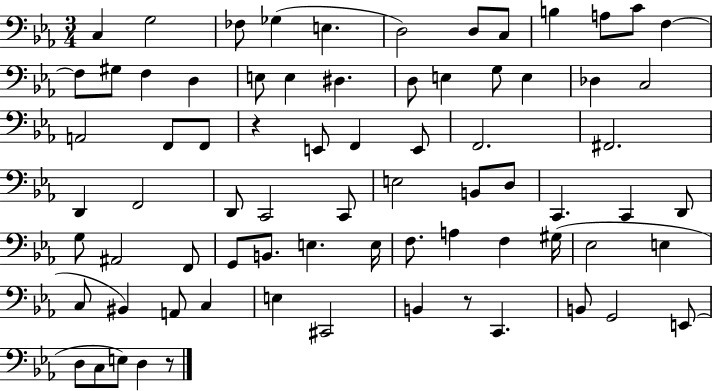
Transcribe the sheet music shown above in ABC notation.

X:1
T:
M:3/4
L:1/8
K:Eb clef=bass
C,2 G,4 | _F, (_G,2 =E,3 | D,4) D, C, | =B,2 =A, C F,2- |
F, ^G, F,2 D,2 | =E, =E,2 ^D,3 | D, =E,2 G, =E,2 | _D,2 C,4 |
=A,,4 F,, F,, | z2 =E,, F,,2 =E,, | F,,6 | ^F,,6 |
D,,2 F,,4 | D,, C,,4 C,, | =E,4 =B,, D, | C,,3 C,,2 D,, |
G, ^A,,4 F,, | G,, =B,,3/2 =E,3 =E,/2 | F,3/2 =A,2 F,2 (^G,/2 | E,4 =E,2 |
C, ^B,,2) =A,, C,2 | =E,2 ^C,,4 | =B,,2 z C,,3 | =B,, G,,4 (=E,, |
D, C, =E,) D,2 z |]